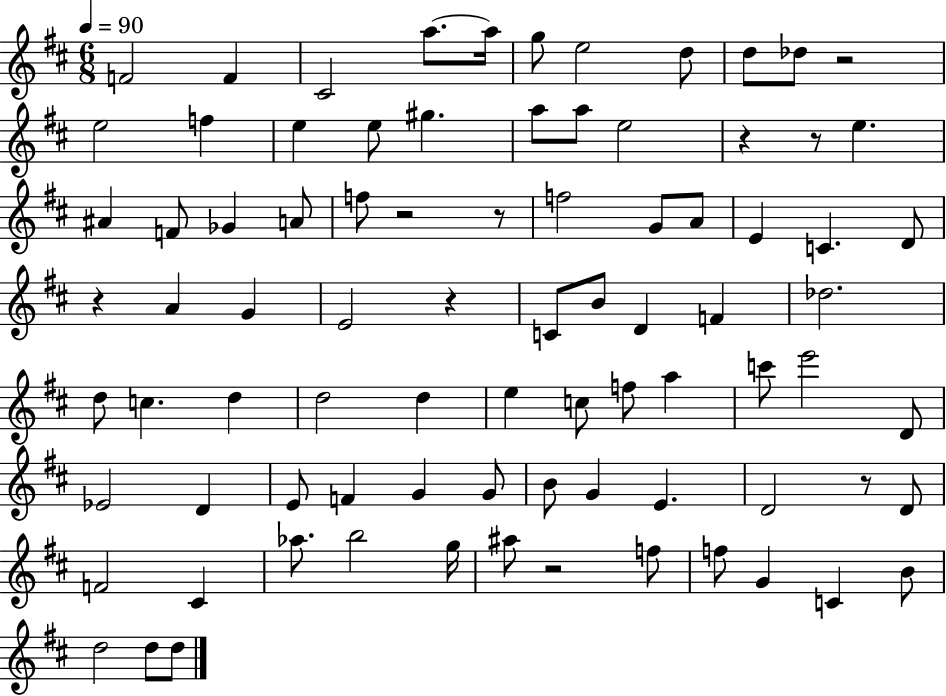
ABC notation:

X:1
T:
M:6/8
L:1/8
Q:1/4=90
K:D
=F4 =F2 | C4 a3/2- a/2 | g e4 d | d _d z4 |
e4 =f2 | e2 e ^g3 | a a e4 | z2 z e3 |
^A2 =F _G2 =A | =f z4 z | =f4 G A | E2 =C3 D |
z2 A2 G2 | E4 z2 | =C B D2 =F2 | _d6 |
d =c3 d2 | d4 d2 | e2 =c =f a2 | =c' e'4 D |
_E4 D2 | E =F2 G2 G | B G2 E3 | D4 z D |
=F4 C2 | _a3/2 b4 g/2 | ^a z4 =f | =f G2 =C2 B |
d4 d d |]